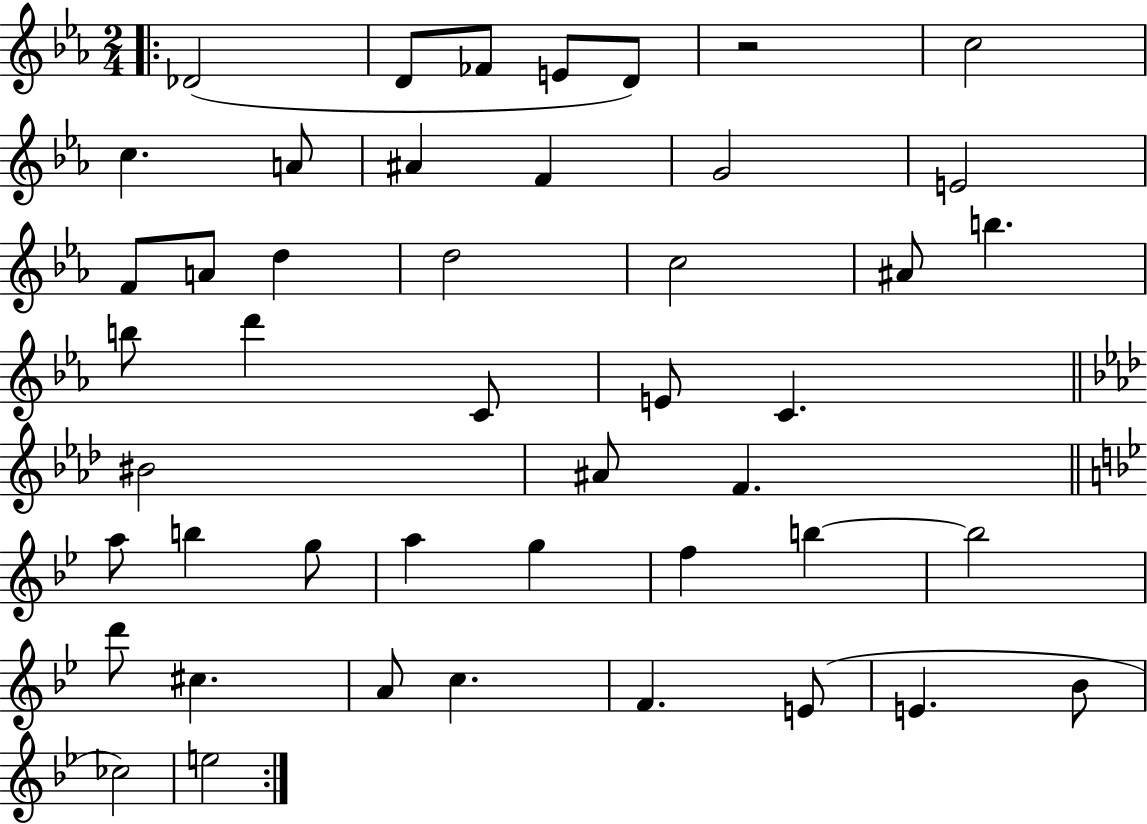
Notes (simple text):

Db4/h D4/e Fb4/e E4/e D4/e R/h C5/h C5/q. A4/e A#4/q F4/q G4/h E4/h F4/e A4/e D5/q D5/h C5/h A#4/e B5/q. B5/e D6/q C4/e E4/e C4/q. B#4/h A#4/e F4/q. A5/e B5/q G5/e A5/q G5/q F5/q B5/q B5/h D6/e C#5/q. A4/e C5/q. F4/q. E4/e E4/q. Bb4/e Cb5/h E5/h